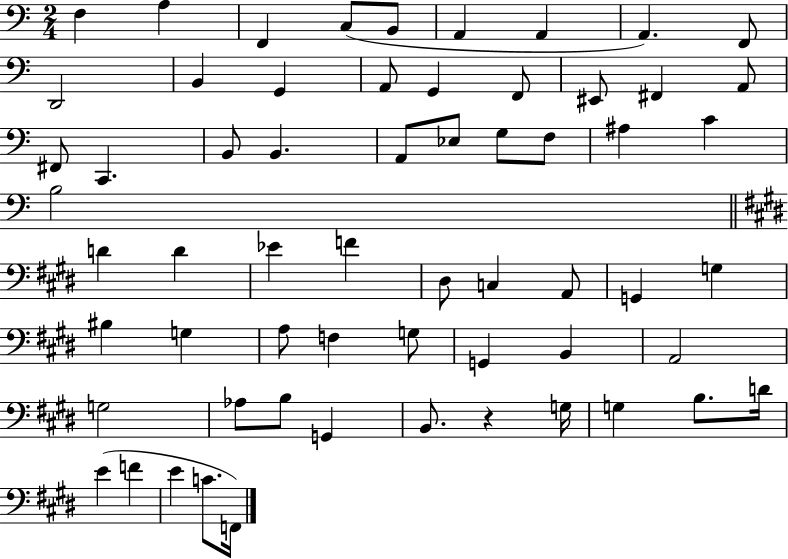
F3/q A3/q F2/q C3/e B2/e A2/q A2/q A2/q. F2/e D2/h B2/q G2/q A2/e G2/q F2/e E#2/e F#2/q A2/e F#2/e C2/q. B2/e B2/q. A2/e Eb3/e G3/e F3/e A#3/q C4/q B3/h D4/q D4/q Eb4/q F4/q D#3/e C3/q A2/e G2/q G3/q B#3/q G3/q A3/e F3/q G3/e G2/q B2/q A2/h G3/h Ab3/e B3/e G2/q B2/e. R/q G3/s G3/q B3/e. D4/s E4/q F4/q E4/q C4/e. F2/s